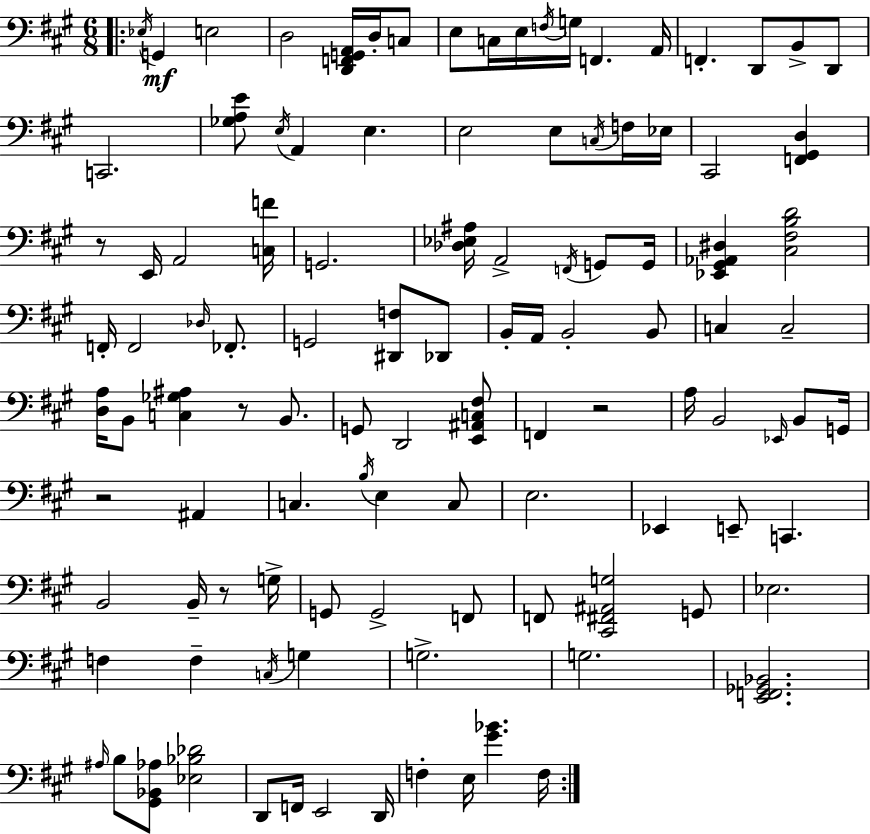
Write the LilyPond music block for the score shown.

{
  \clef bass
  \numericTimeSignature
  \time 6/8
  \key a \major
  \repeat volta 2 { \bar ".|:" \acciaccatura { ees16 }\mf g,4 e2 | d2 <d, f, g, a,>16 d16-. c8 | e8 c16 e16 \acciaccatura { f16 } g16 f,4. a,16 | f,4.-. d,8 b,8-> d,8 | \break c,2. | <ges a e'>8 \acciaccatura { e16 } a,4 e4. | e2 e8 \acciaccatura { c16 } f16 ees16 | cis,2 <f, gis, d>4 | \break r8 e,16 a,2 <c f'>16 | g,2. | <des ees ais>16 a,2-> \acciaccatura { f,16 } g,8 g,16 | <ees, gis, aes, dis>4 <cis fis b d'>2 | \break f,16-. f,2 \grace { des16 } fes,8.-. | g,2 <dis, f>8 des,8 | b,16-. a,16 b,2-. b,8 | c4 c2-- | \break <d a>16 b,8 <c ges ais>4 r8 b,8. | g,8 d,2 <e, ais, c fis>8 | f,4 r2 | a16 b,2 \grace { ees,16 } b,8 g,16 | \break r2 ais,4 | c4. \acciaccatura { b16 } e4 c8 | e2. | ees,4 e,8-- c,4. | \break b,2 b,16-- r8 g16-> | g,8 g,2-> f,8 | f,8 <cis, fis, ais, g>2 g,8 | ees2. | \break f4 f4-- \acciaccatura { c16 } g4 | g2.-> | g2. | <e, f, ges, bes,>2. | \break \grace { ais16 } b8 <gis, bes, aes>8 <ees bes des'>2 | d,8 f,16 e,2 d,16 | f4-. e16 <gis' bes'>4. f16 | }
}